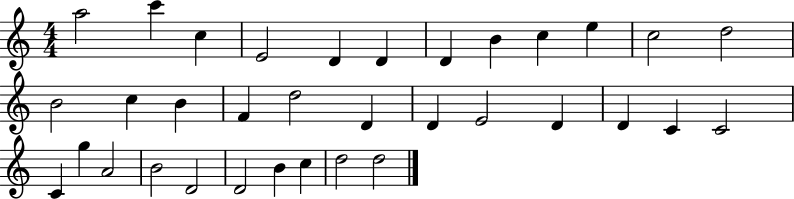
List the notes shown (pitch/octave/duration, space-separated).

A5/h C6/q C5/q E4/h D4/q D4/q D4/q B4/q C5/q E5/q C5/h D5/h B4/h C5/q B4/q F4/q D5/h D4/q D4/q E4/h D4/q D4/q C4/q C4/h C4/q G5/q A4/h B4/h D4/h D4/h B4/q C5/q D5/h D5/h